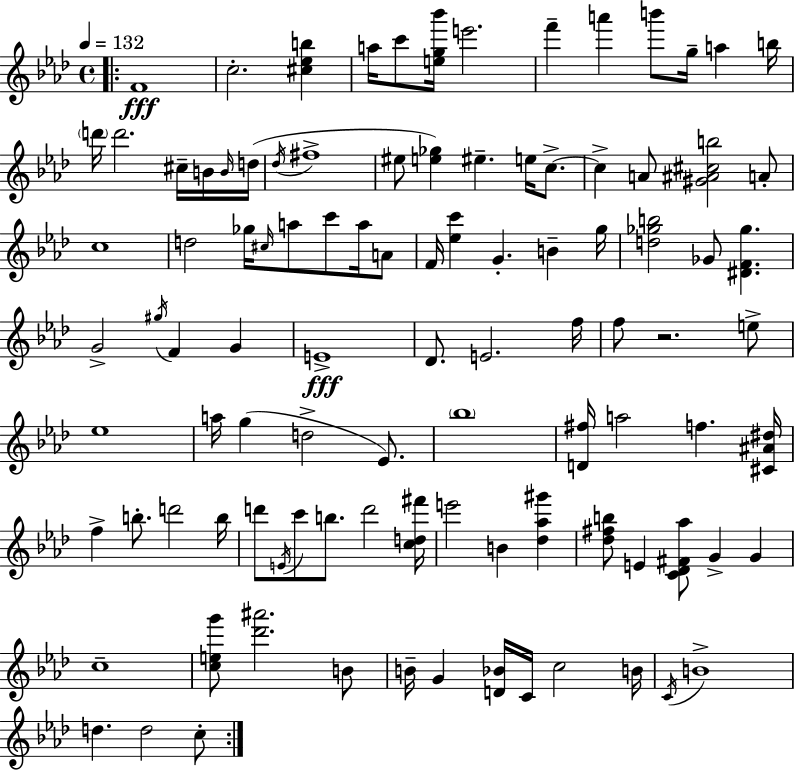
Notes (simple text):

F4/w C5/h. [C#5,Eb5,B5]/q A5/s C6/e [E5,G5,Bb6]/s E6/h. F6/q A6/q B6/e G5/s A5/q B5/s D6/s D6/h. C#5/s B4/s {B4/s} D5/s {Db5/s} F#5/w E#5/e [E5,Gb5]/q E#5/q. E5/s C5/e. C5/q A4/e [G#4,A#4,C#5,B5]/h A4/e C5/w D5/h Gb5/s {C#5/s} A5/e C6/e A5/s A4/e F4/s [Eb5,C6]/q G4/q. B4/q G5/s [D5,Gb5,B5]/h Gb4/e [D#4,F4,Gb5]/q. G4/h {G#5/s} F4/q G4/q E4/w Db4/e. E4/h. F5/s F5/e R/h. E5/e Eb5/w A5/s G5/q D5/h Eb4/e. Bb5/w [D4,F#5]/s A5/h F5/q. [C#4,A#4,D#5]/s F5/q B5/e. D6/h B5/s D6/e {E4/s} C6/e B5/e. D6/h [C5,D5,F#6]/s E6/h B4/q [Db5,Ab5,G#6]/q [Db5,F#5,B5]/e E4/q [C4,Db4,F#4,Ab5]/e G4/q G4/q C5/w [C5,E5,G6]/e [Db6,A#6]/h. B4/e B4/s G4/q [D4,Bb4]/s C4/s C5/h B4/s {C4/s} B4/w D5/q. D5/h C5/e